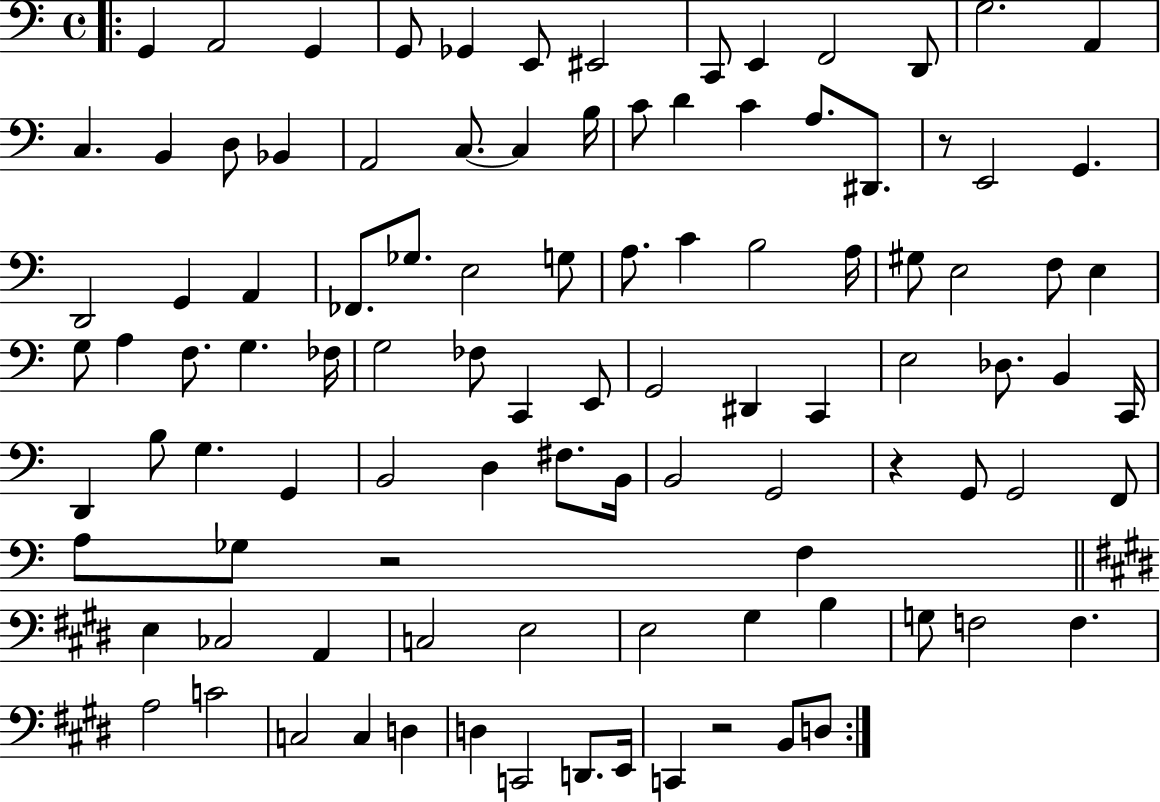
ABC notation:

X:1
T:
M:C
L:1/8
K:C clef=bass
|: G,,2 A,,4 G,,2 | G,, _G,,2 E,, ^E,,4 | C,, E,,2 F,,4 D,, | G,6 A,,2 |
C,3 B,,2 D, _B,,2 | A,,4 C,3/2- C,2 B,/2 | C D2 C2 A,3/2 ^D,,3/2 | z E,,4 G,,3 |
D,,4 G,,2 A,,2 | _F,,3/2 _G,3/2 E,4 =G, | A,3/2 C2 B,4 A,/2 | ^G, E,4 F, E,2 |
G, A,2 F,3/2 G,3 _F,/2 | G,4 _F, C,,2 E,, | G,,4 ^D,,2 C,,2 | E,4 _D,3/2 B,,2 C,,/2 |
D,,2 B, G,3 G,,2 | B,,4 D,2 ^F,3/2 B,,/2 | B,,4 G,,4 | z2 G,, G,,4 F,, |
A, _G, z4 F,2 ||
K:E clef=bass
E,2 _C,4 A,,2 | =C,4 E,4 | E,4 G,2 B,2 | =G, =F,4 =F,3 |
A,4 =C4 | =C,4 =C,2 =D,2 | =D,2 =C,,4 =D,,3/2 E,,/2 | =C,,2 z4 B,, =D, :|